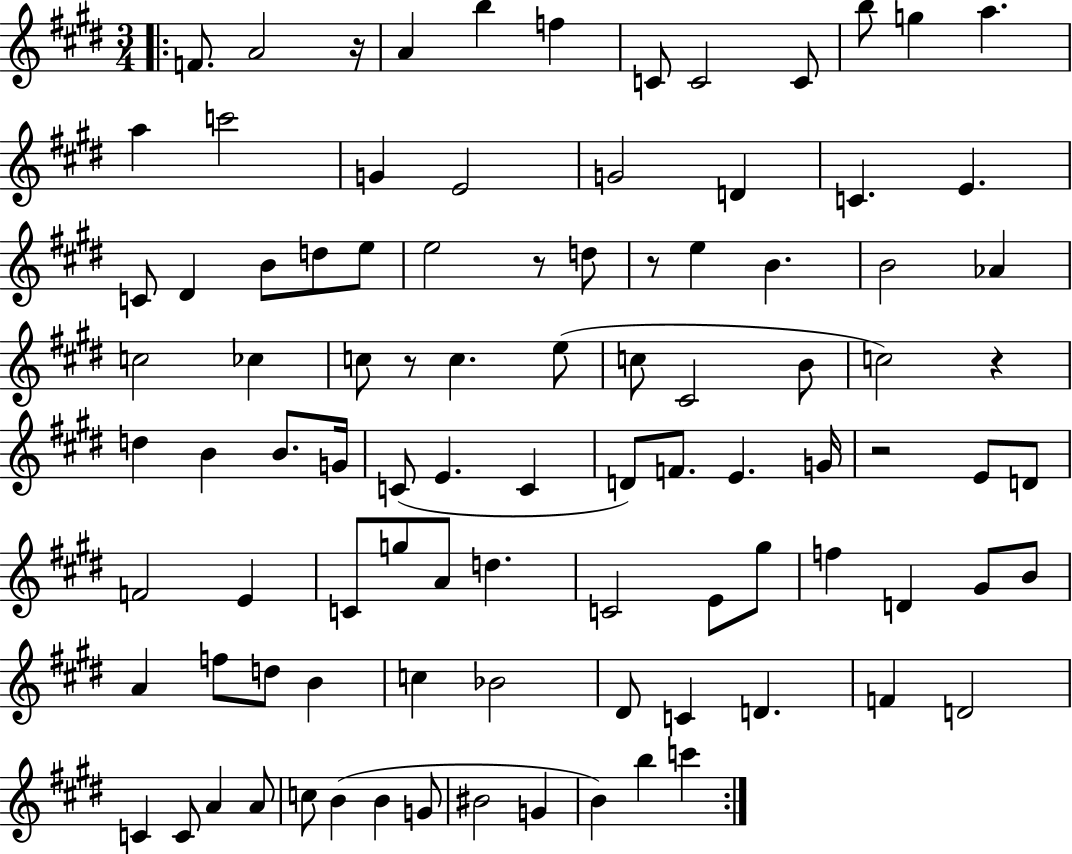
X:1
T:
M:3/4
L:1/8
K:E
|: =F3/2 A4 z/2 | A2 b2 =f2 | =C =C4 =C | b =g2 a3 |
a2 =c'4 | =G2 E4 | =G4 =D2 | =C3 E3 |
=C D2 B =d e | e4 z =d | z e2 B3 | B4 _A2 |
=c4 _c2 | =c z =c3 (e | =c ^C4 B | =c4) z2 |
=d2 B2 B3/2 =G/2 | (=C E3 =C2 | =D) =F3/2 E3 =G/2 | z4 E =D |
=F4 E2 | =C =g A =d3 | =C4 E g | =f2 =D2 G B |
A2 =f =d B2 | =c2 _B4 | D =C2 =D3 | =F2 =D4 |
=C2 =C A2 A | =c (B2 B2 =G | ^B4 =G2 | B2) b2 =c'2 :|